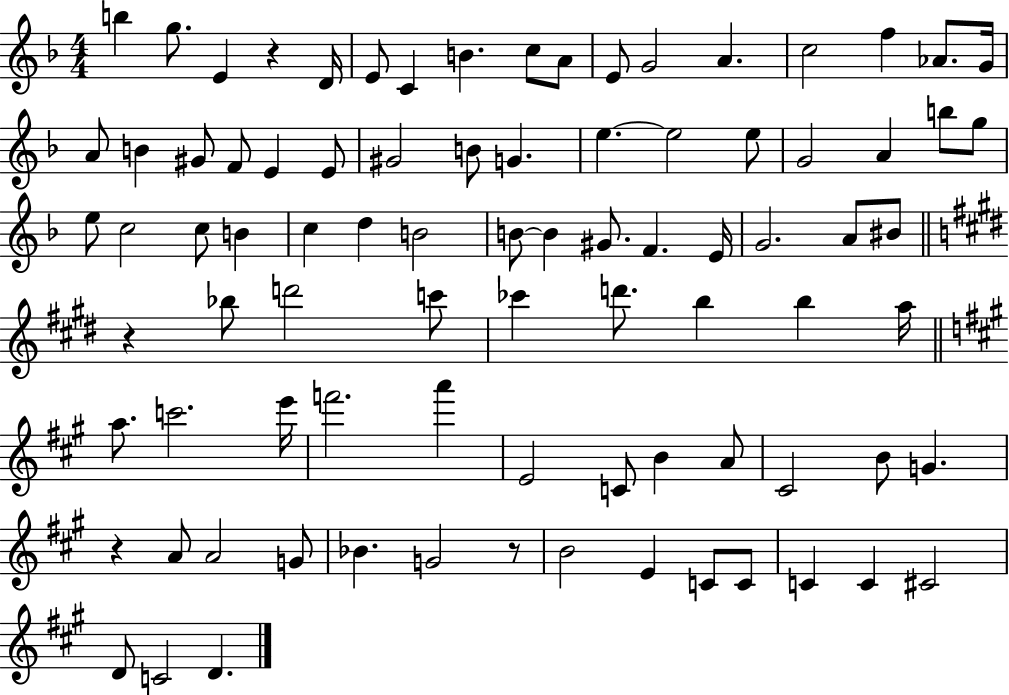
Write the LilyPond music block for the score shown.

{
  \clef treble
  \numericTimeSignature
  \time 4/4
  \key f \major
  b''4 g''8. e'4 r4 d'16 | e'8 c'4 b'4. c''8 a'8 | e'8 g'2 a'4. | c''2 f''4 aes'8. g'16 | \break a'8 b'4 gis'8 f'8 e'4 e'8 | gis'2 b'8 g'4. | e''4.~ e''2 e''8 | g'2 a'4 b''8 g''8 | \break e''8 c''2 c''8 b'4 | c''4 d''4 b'2 | b'8~ b'4 gis'8. f'4. e'16 | g'2. a'8 bis'8 | \break \bar "||" \break \key e \major r4 bes''8 d'''2 c'''8 | ces'''4 d'''8. b''4 b''4 a''16 | \bar "||" \break \key a \major a''8. c'''2. e'''16 | f'''2. a'''4 | e'2 c'8 b'4 a'8 | cis'2 b'8 g'4. | \break r4 a'8 a'2 g'8 | bes'4. g'2 r8 | b'2 e'4 c'8 c'8 | c'4 c'4 cis'2 | \break d'8 c'2 d'4. | \bar "|."
}